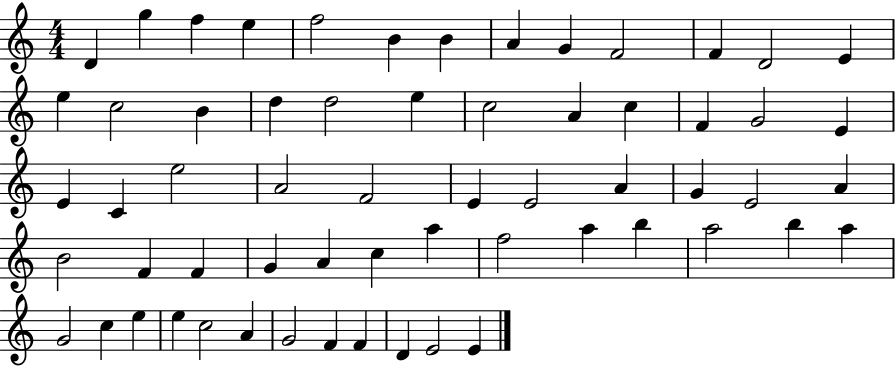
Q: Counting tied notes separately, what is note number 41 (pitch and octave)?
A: A4